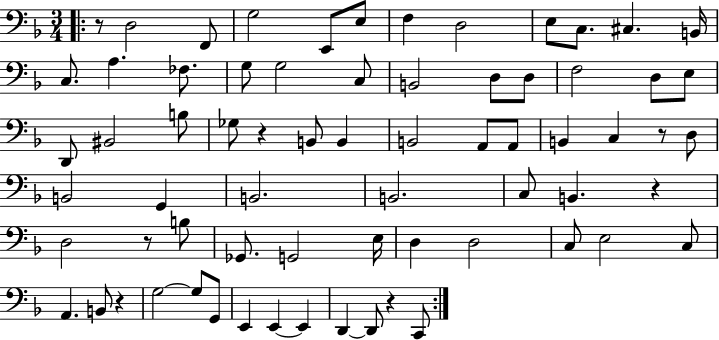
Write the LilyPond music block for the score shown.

{
  \clef bass
  \numericTimeSignature
  \time 3/4
  \key f \major
  \repeat volta 2 { \bar ".|:" r8 d2 f,8 | g2 e,8 e8 | f4 d2 | e8 c8. cis4. b,16 | \break c8. a4. fes8. | g8 g2 c8 | b,2 d8 d8 | f2 d8 e8 | \break d,8 bis,2 b8 | ges8 r4 b,8 b,4 | b,2 a,8 a,8 | b,4 c4 r8 d8 | \break b,2 g,4 | b,2. | b,2. | c8 b,4. r4 | \break d2 r8 b8 | ges,8. g,2 e16 | d4 d2 | c8 e2 c8 | \break a,4. b,8 r4 | g2~ g8 g,8 | e,4 e,4~ e,4 | d,4~ d,8 r4 c,8 | \break }
}